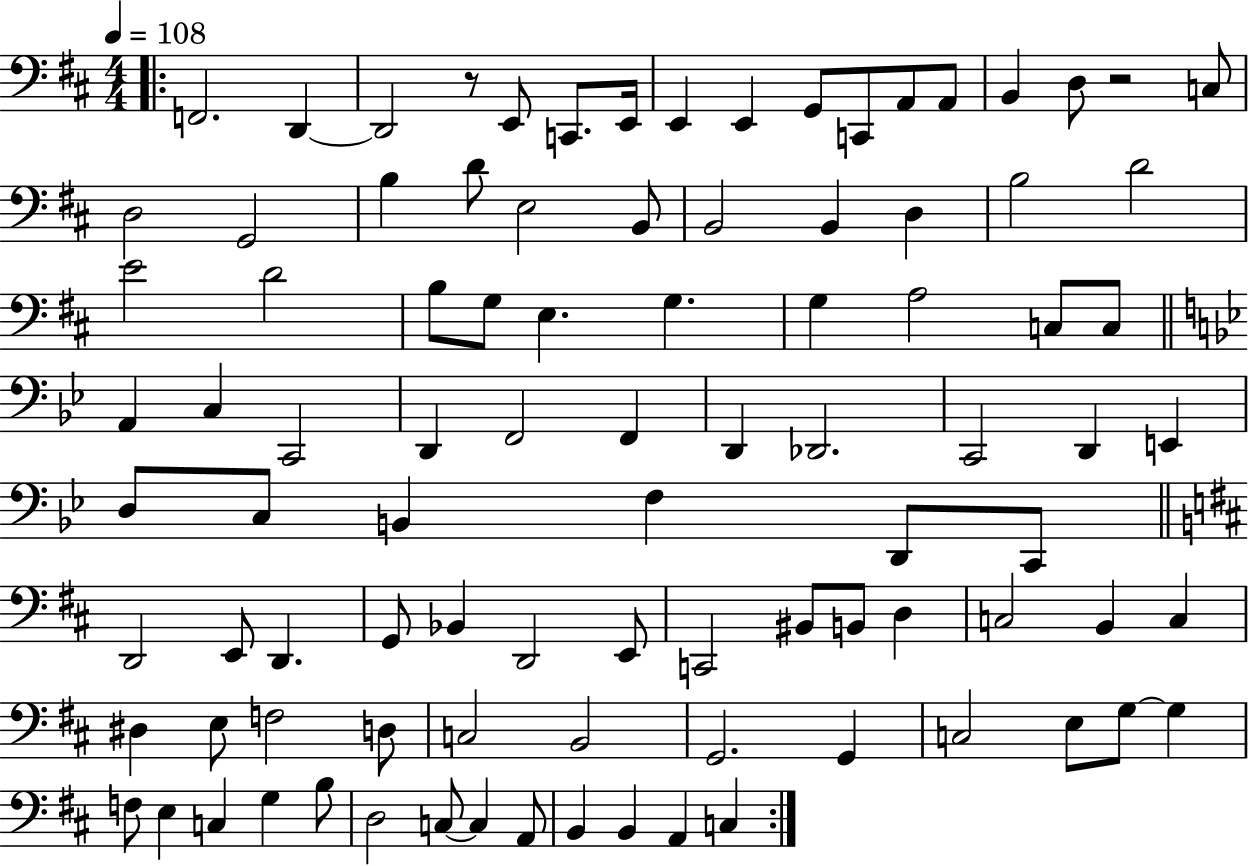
{
  \clef bass
  \numericTimeSignature
  \time 4/4
  \key d \major
  \tempo 4 = 108
  \repeat volta 2 { \bar ".|:" f,2. d,4~ | d,2 r8 e,8 c,8. e,16 | e,4 e,4 g,8 c,8 a,8 a,8 | b,4 d8 r2 c8 | \break d2 g,2 | b4 d'8 e2 b,8 | b,2 b,4 d4 | b2 d'2 | \break e'2 d'2 | b8 g8 e4. g4. | g4 a2 c8 c8 | \bar "||" \break \key bes \major a,4 c4 c,2 | d,4 f,2 f,4 | d,4 des,2. | c,2 d,4 e,4 | \break d8 c8 b,4 f4 d,8 c,8 | \bar "||" \break \key d \major d,2 e,8 d,4. | g,8 bes,4 d,2 e,8 | c,2 bis,8 b,8 d4 | c2 b,4 c4 | \break dis4 e8 f2 d8 | c2 b,2 | g,2. g,4 | c2 e8 g8~ g4 | \break f8 e4 c4 g4 b8 | d2 c8~ c4 a,8 | b,4 b,4 a,4 c4 | }
}